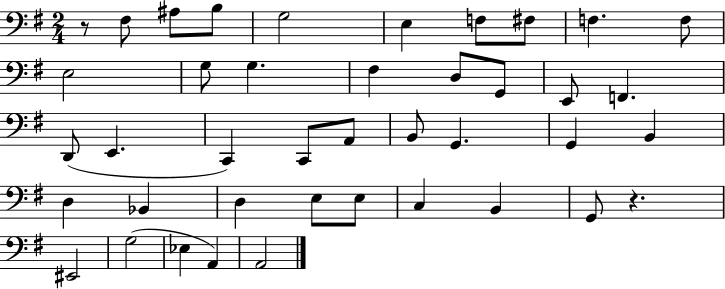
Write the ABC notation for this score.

X:1
T:
M:2/4
L:1/8
K:G clef=bass
z F, ^A, B, | G,4 | E,2 =F, ^F, | =F,3 =F, |
E,4 | G, G,3 | F,2 D, G,, | E,, =F,,3 |
(D,, E,,3 | C,,2) C,, A,, | B,, G,,3 | G,,2 B,,2 |
D,2 _B,,2 | D,2 E, E, | C,2 B,,2 | G,, z3 |
^E,,4 | (G,4 | _E,2 A,,2) | A,,4 |]